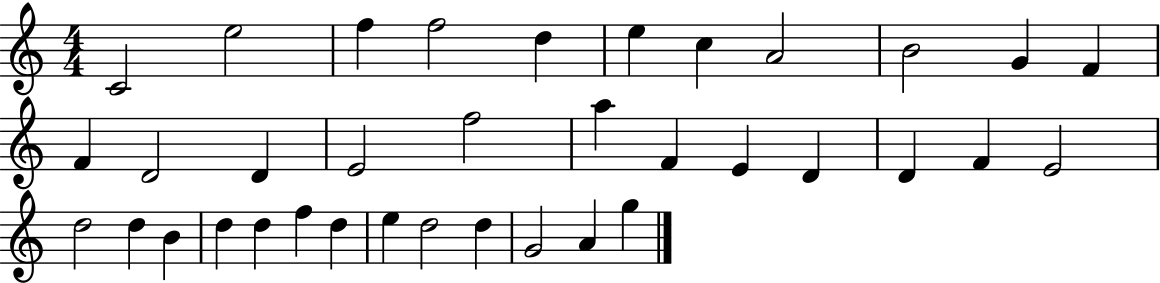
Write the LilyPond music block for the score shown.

{
  \clef treble
  \numericTimeSignature
  \time 4/4
  \key c \major
  c'2 e''2 | f''4 f''2 d''4 | e''4 c''4 a'2 | b'2 g'4 f'4 | \break f'4 d'2 d'4 | e'2 f''2 | a''4 f'4 e'4 d'4 | d'4 f'4 e'2 | \break d''2 d''4 b'4 | d''4 d''4 f''4 d''4 | e''4 d''2 d''4 | g'2 a'4 g''4 | \break \bar "|."
}